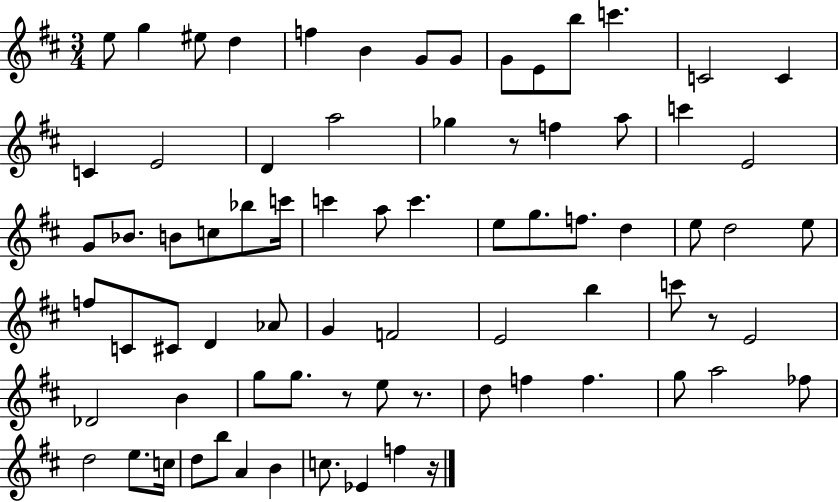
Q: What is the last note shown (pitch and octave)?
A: F5